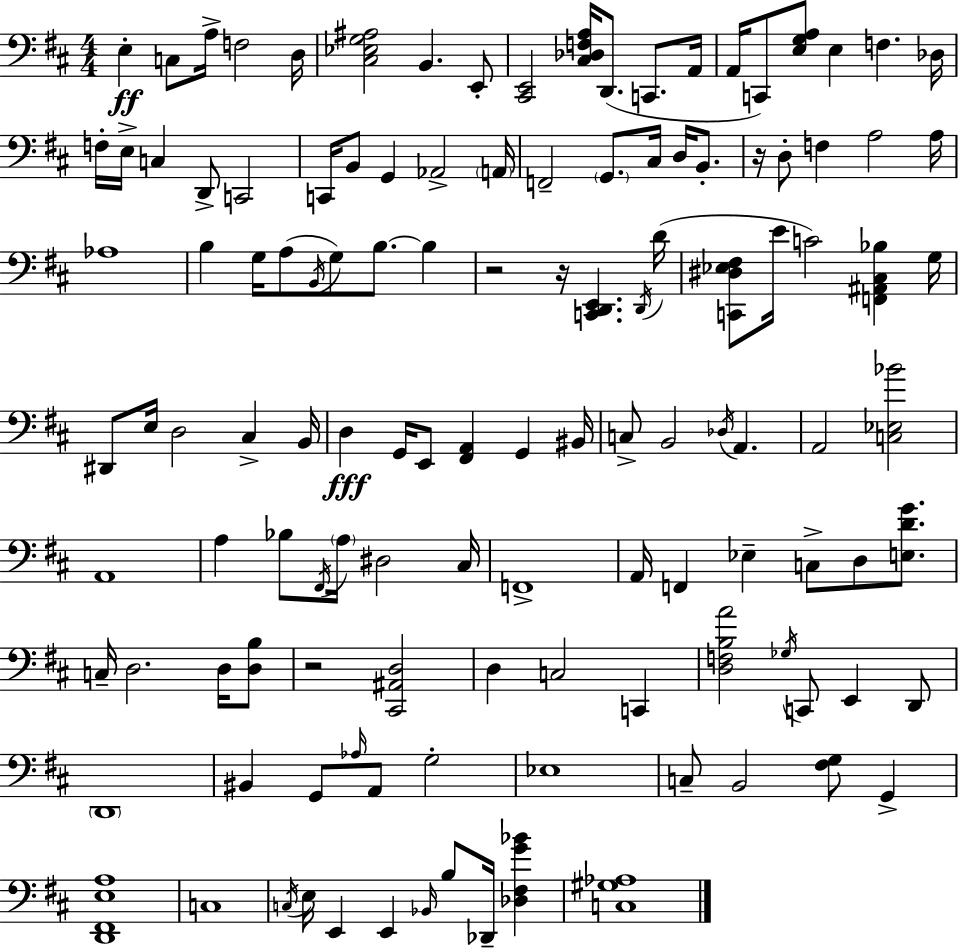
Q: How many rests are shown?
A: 4